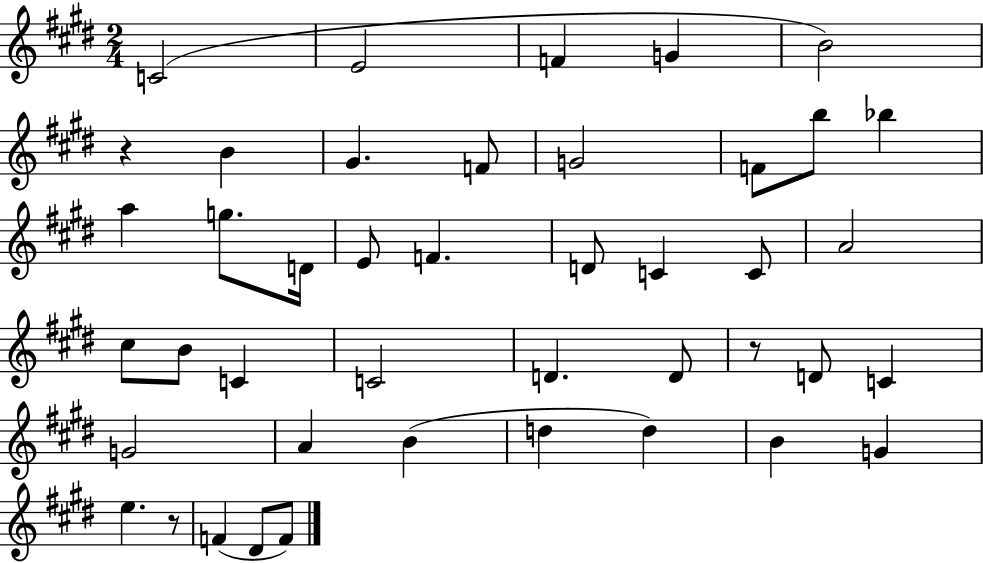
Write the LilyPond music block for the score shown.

{
  \clef treble
  \numericTimeSignature
  \time 2/4
  \key e \major
  c'2( | e'2 | f'4 g'4 | b'2) | \break r4 b'4 | gis'4. f'8 | g'2 | f'8 b''8 bes''4 | \break a''4 g''8. d'16 | e'8 f'4. | d'8 c'4 c'8 | a'2 | \break cis''8 b'8 c'4 | c'2 | d'4. d'8 | r8 d'8 c'4 | \break g'2 | a'4 b'4( | d''4 d''4) | b'4 g'4 | \break e''4. r8 | f'4( dis'8 f'8) | \bar "|."
}